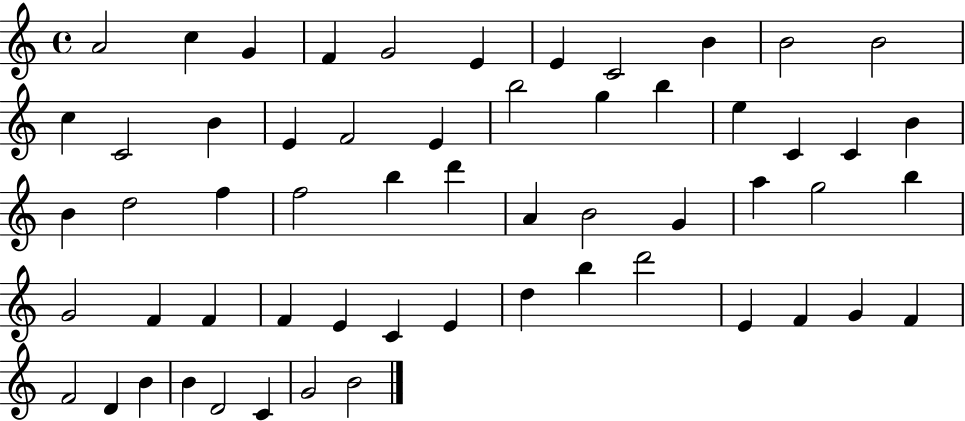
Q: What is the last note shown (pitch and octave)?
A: B4